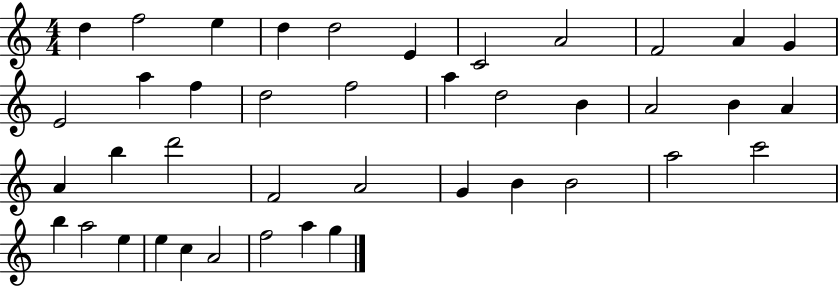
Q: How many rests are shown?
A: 0